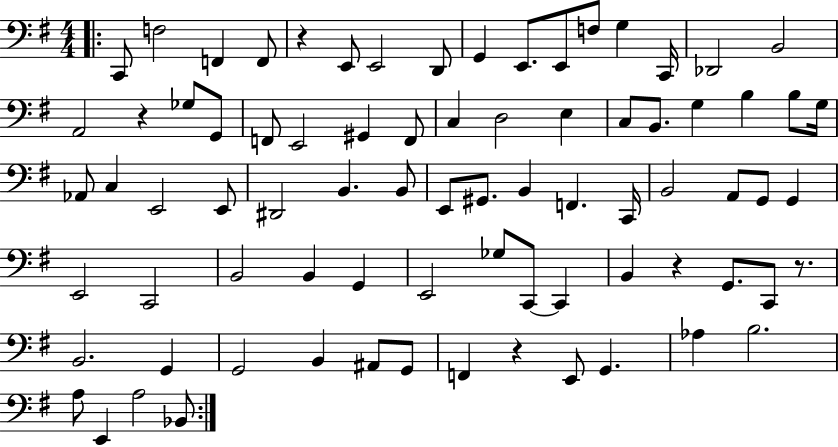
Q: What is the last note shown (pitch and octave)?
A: Bb2